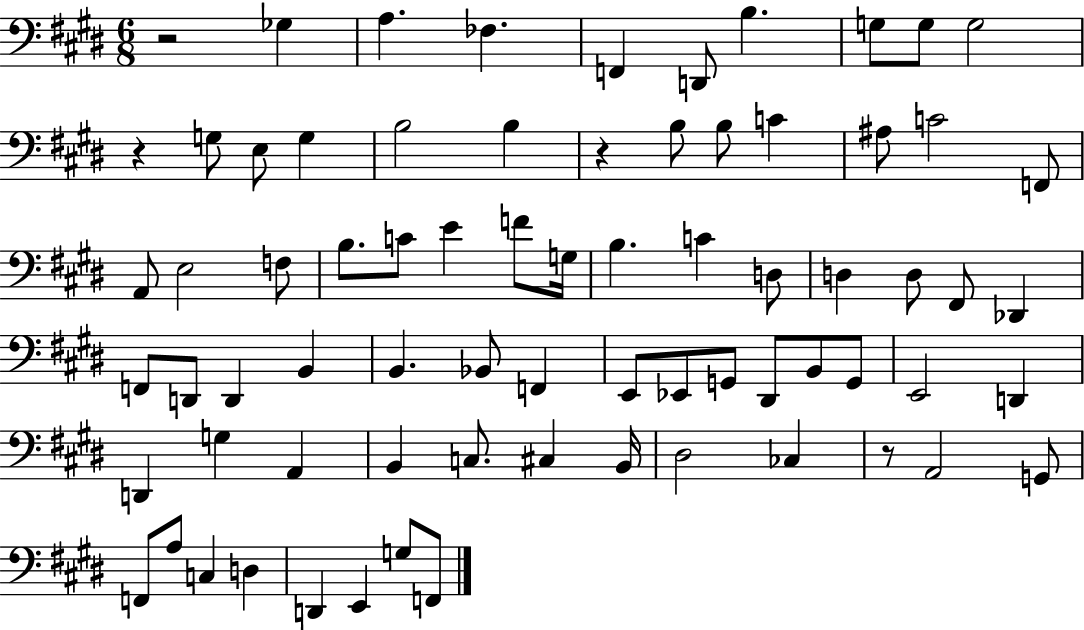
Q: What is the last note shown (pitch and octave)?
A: F2